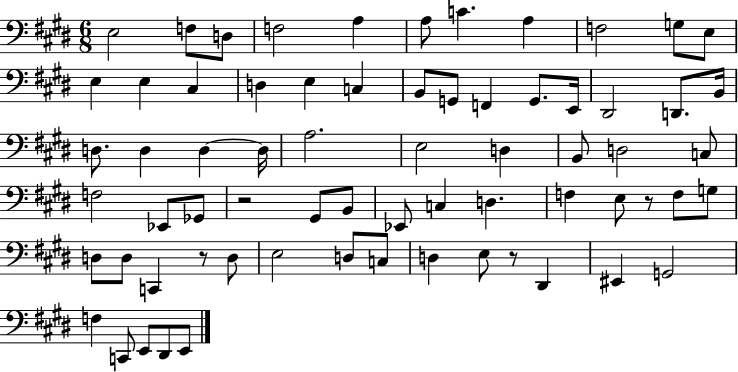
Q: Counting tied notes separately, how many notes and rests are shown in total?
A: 68